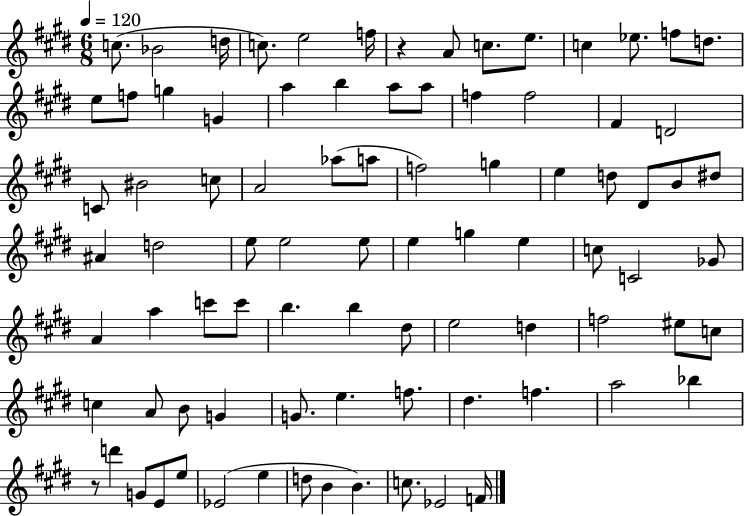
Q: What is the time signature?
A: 6/8